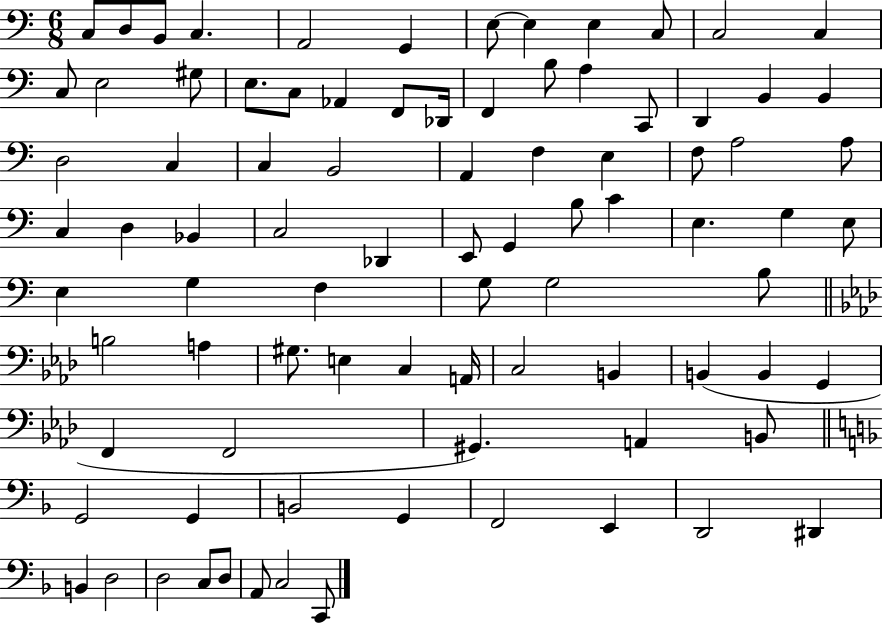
C3/e D3/e B2/e C3/q. A2/h G2/q E3/e E3/q E3/q C3/e C3/h C3/q C3/e E3/h G#3/e E3/e. C3/e Ab2/q F2/e Db2/s F2/q B3/e A3/q C2/e D2/q B2/q B2/q D3/h C3/q C3/q B2/h A2/q F3/q E3/q F3/e A3/h A3/e C3/q D3/q Bb2/q C3/h Db2/q E2/e G2/q B3/e C4/q E3/q. G3/q E3/e E3/q G3/q F3/q G3/e G3/h B3/e B3/h A3/q G#3/e. E3/q C3/q A2/s C3/h B2/q B2/q B2/q G2/q F2/q F2/h G#2/q. A2/q B2/e G2/h G2/q B2/h G2/q F2/h E2/q D2/h D#2/q B2/q D3/h D3/h C3/e D3/e A2/e C3/h C2/e